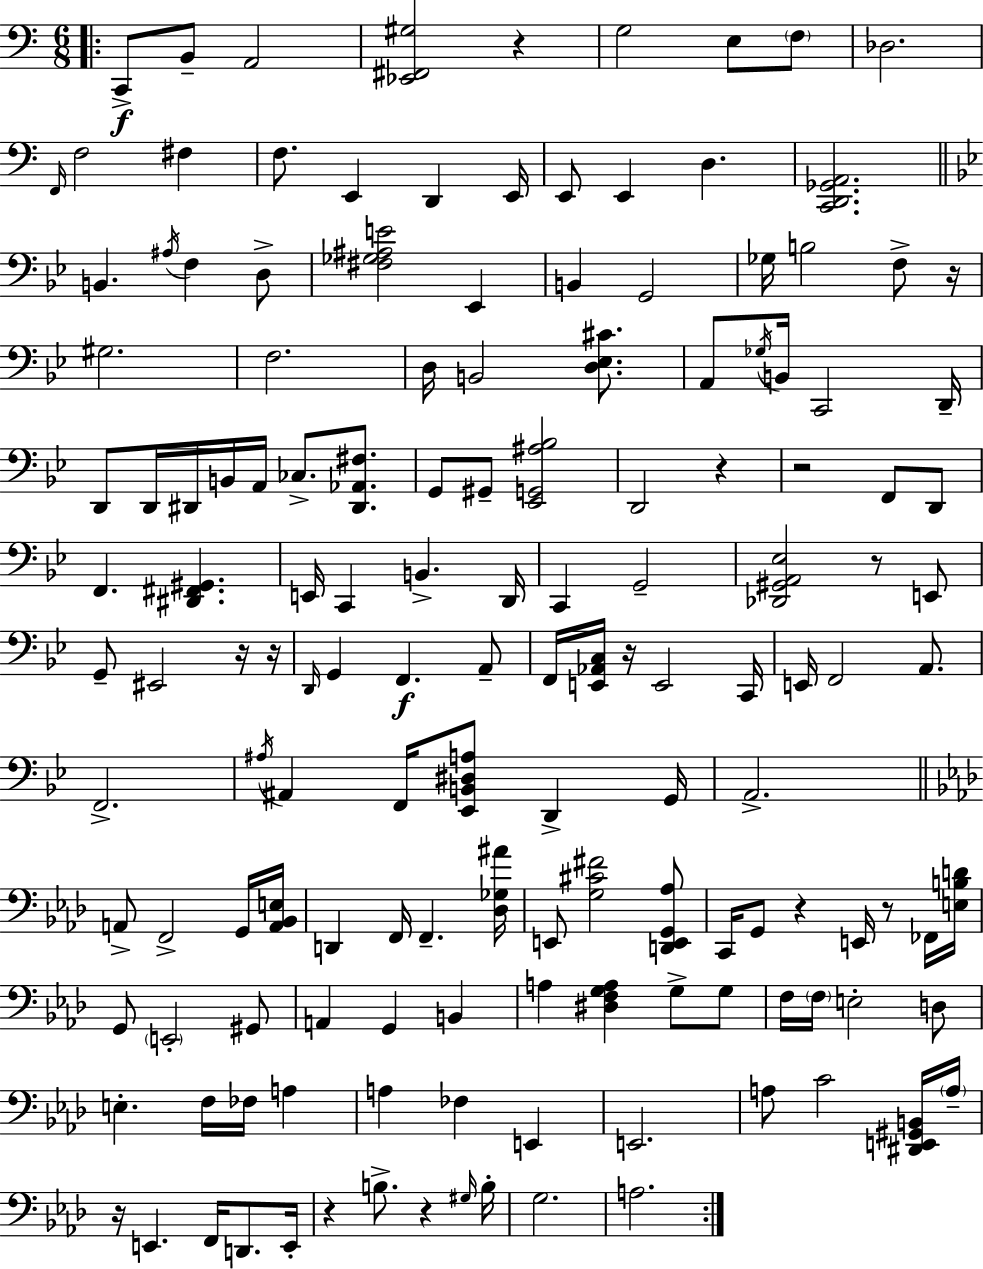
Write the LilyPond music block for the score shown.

{
  \clef bass
  \numericTimeSignature
  \time 6/8
  \key a \minor
  \repeat volta 2 { \bar ".|:" c,8->\f b,8-- a,2 | <ees, fis, gis>2 r4 | g2 e8 \parenthesize f8 | des2. | \break \grace { f,16 } f2 fis4 | f8. e,4 d,4 e,16 | e,8 e,4 d4. | <c, d, ges, a,>2. | \break \bar "||" \break \key bes \major b,4. \acciaccatura { ais16 } f4 d8-> | <fis ges ais e'>2 ees,4 | b,4 g,2 | ges16 b2 f8-> r16 | \break gis2. | f2. | d16 b,2 <d ees cis'>8. | a,8 \acciaccatura { ges16 } b,16 c,2 d,16-- | \break d,8 d,16 dis,16 b,16 a,16 ces8.-> <dis, aes, fis>8. | g,8 gis,8-- <ees, g, ais bes>2 | d,2 r4 | r2 f,8 d,8 | \break f,4. <dis, fis, gis,>4. | e,16 c,4 b,4.-> d,16 | c,4 g,2-- | <des, gis, a, ees>2 r8 e,8 | \break g,8-- eis,2 r16 r16 | \grace { d,16 } g,4 f,4.\f a,8-- | f,16 <e, aes, c>16 r16 e,2 c,16 | e,16 f,2 a,8. | \break f,2.-> | \acciaccatura { ais16 } ais,4 f,16 <ees, b, dis a>8 d,4-> g,16 | a,2.-> | \bar "||" \break \key aes \major a,8-> f,2-> g,16 <a, bes, e>16 | d,4 f,16 f,4.-- <des ges ais'>16 | e,8 <g cis' fis'>2 <d, e, g, aes>8 | c,16 g,8 r4 e,16 r8 fes,16 <e b d'>16 | \break g,8 \parenthesize e,2-. gis,8 | a,4 g,4 b,4 | a4 <dis f g a>4 g8-> g8 | f16 \parenthesize f16 e2-. d8 | \break e4.-. f16 fes16 a4 | a4 fes4 e,4 | e,2. | a8 c'2 <dis, e, gis, b,>16 \parenthesize a16-- | \break r16 e,4. f,16 d,8. e,16-. | r4 b8.-> r4 \grace { gis16 } b16-. | g2. | a2. | \break }
}